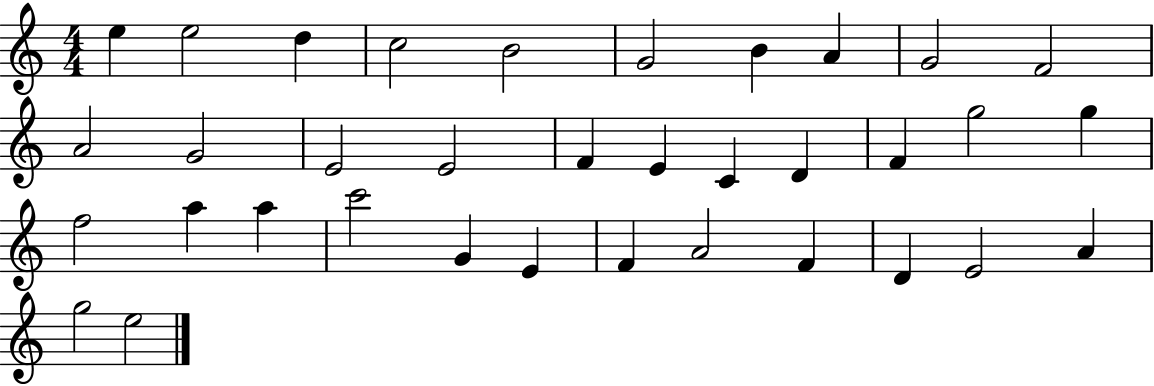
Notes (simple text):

E5/q E5/h D5/q C5/h B4/h G4/h B4/q A4/q G4/h F4/h A4/h G4/h E4/h E4/h F4/q E4/q C4/q D4/q F4/q G5/h G5/q F5/h A5/q A5/q C6/h G4/q E4/q F4/q A4/h F4/q D4/q E4/h A4/q G5/h E5/h